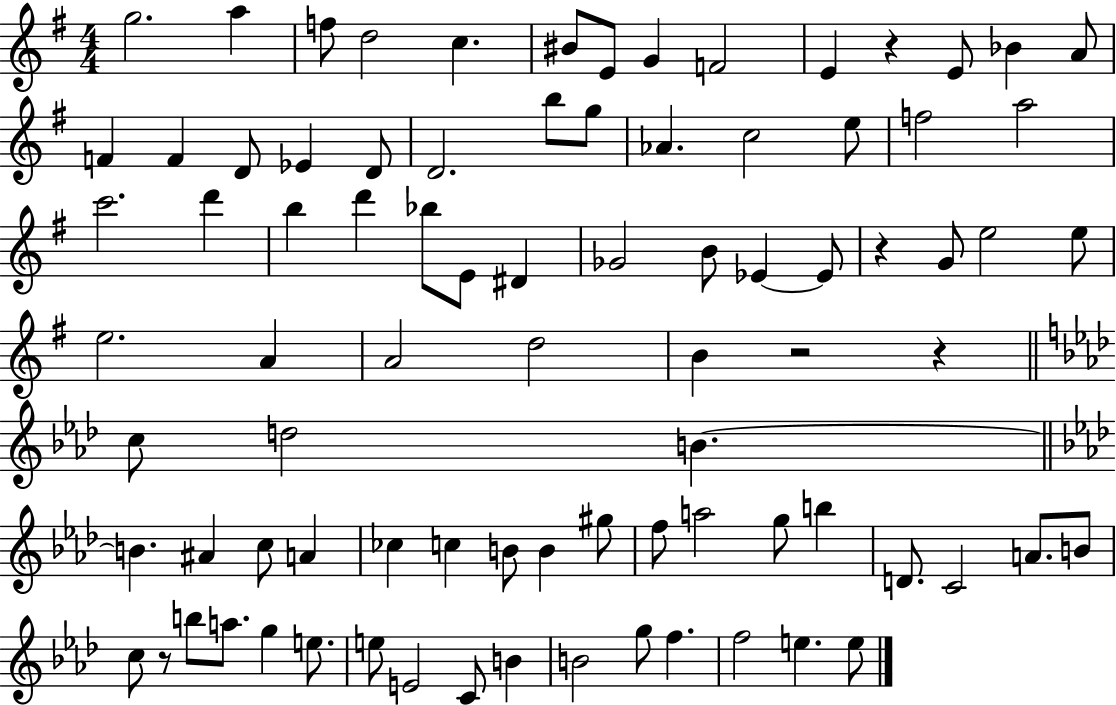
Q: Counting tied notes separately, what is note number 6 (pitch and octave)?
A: B#4